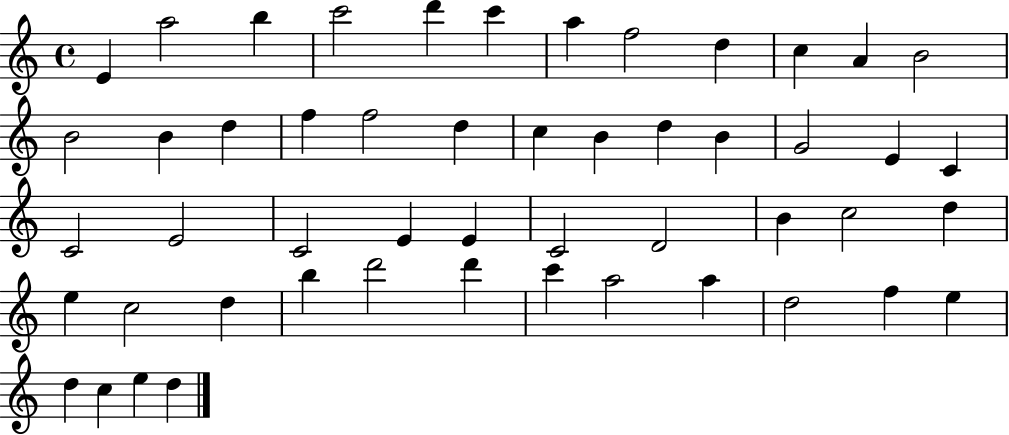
X:1
T:
M:C
L:1/8
K:C
E2 a4 b2 | c'4 d'2 c'2 | a2 f4 d2 | c2 A2 B4 |
B4 B2 d2 | f2 f4 d2 | c2 B2 d2 B2 | G4 E2 C2 |
C4 E4 | C4 E2 E2 | C4 D4 | B2 c4 d2 |
e2 c4 d2 | b2 d'4 d'2 | c'2 a4 a2 | d4 f2 e2 |
d2 c2 e2 d2 |]